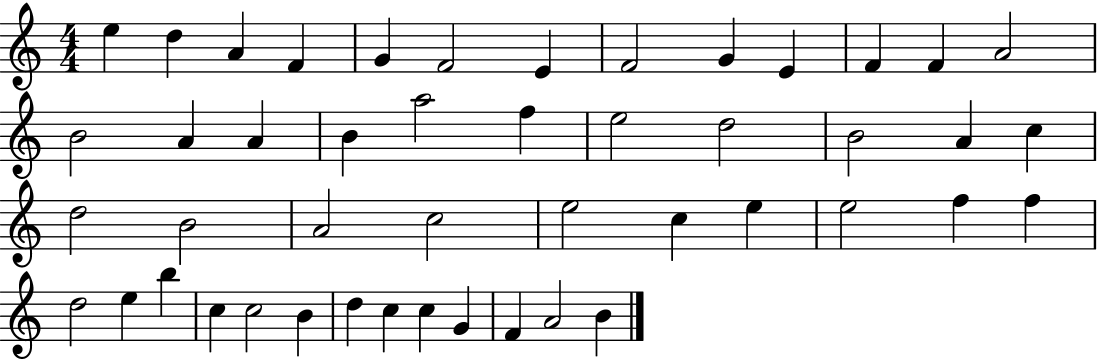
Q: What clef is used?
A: treble